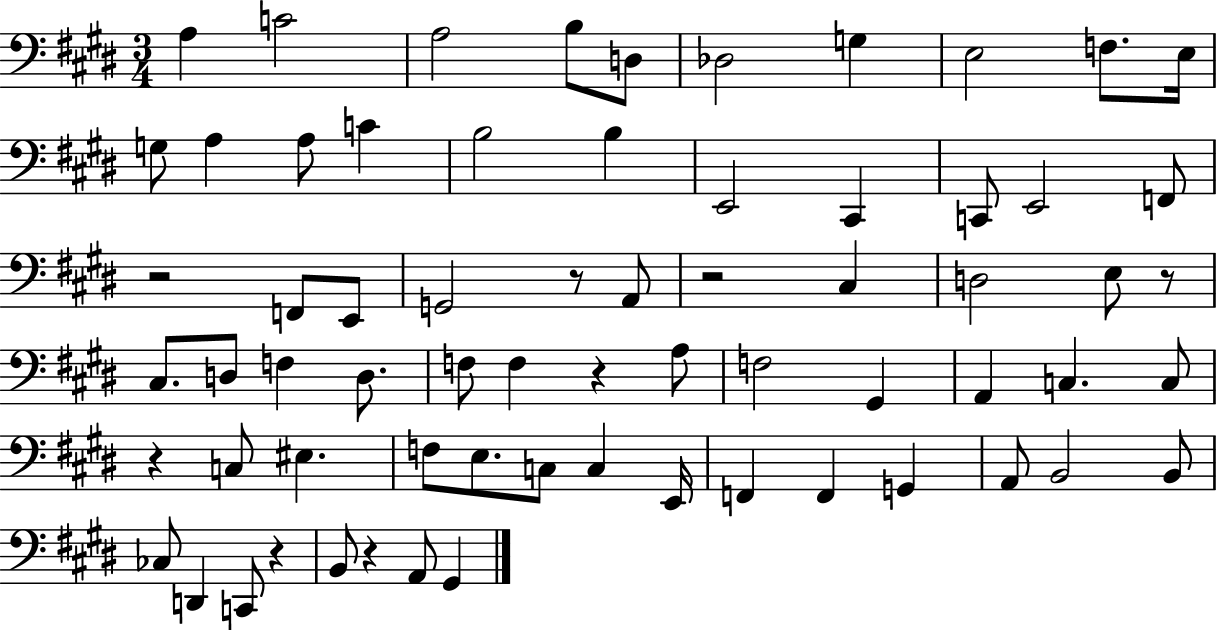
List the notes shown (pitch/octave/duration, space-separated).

A3/q C4/h A3/h B3/e D3/e Db3/h G3/q E3/h F3/e. E3/s G3/e A3/q A3/e C4/q B3/h B3/q E2/h C#2/q C2/e E2/h F2/e R/h F2/e E2/e G2/h R/e A2/e R/h C#3/q D3/h E3/e R/e C#3/e. D3/e F3/q D3/e. F3/e F3/q R/q A3/e F3/h G#2/q A2/q C3/q. C3/e R/q C3/e E#3/q. F3/e E3/e. C3/e C3/q E2/s F2/q F2/q G2/q A2/e B2/h B2/e Cb3/e D2/q C2/e R/q B2/e R/q A2/e G#2/q